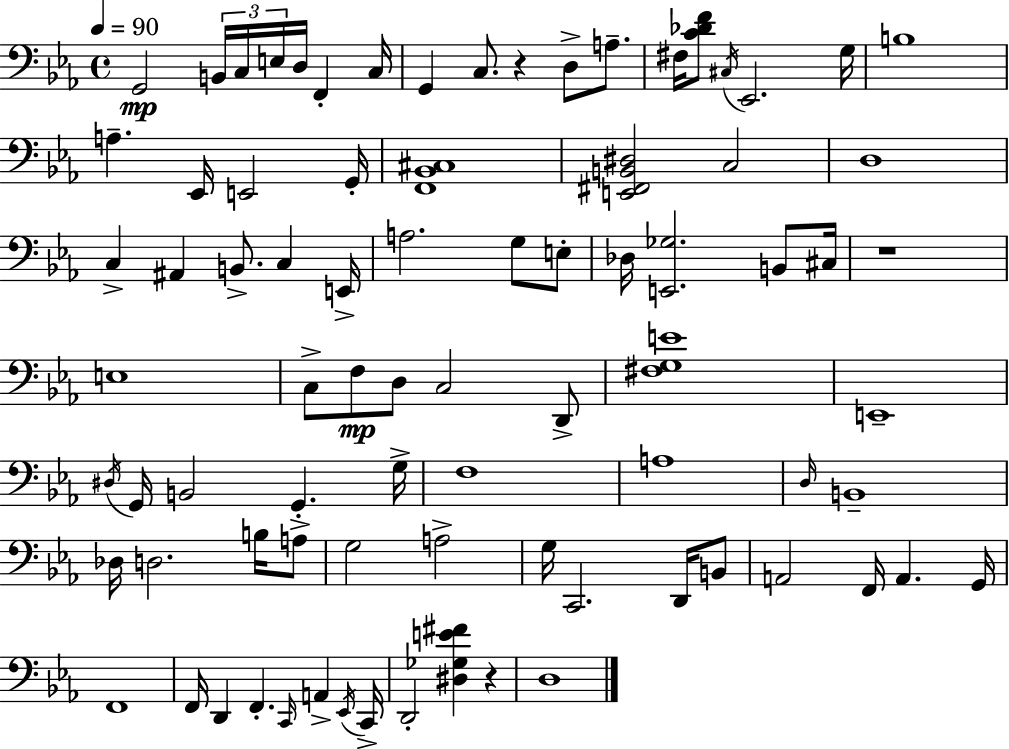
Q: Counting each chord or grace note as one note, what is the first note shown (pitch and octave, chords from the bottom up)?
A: G2